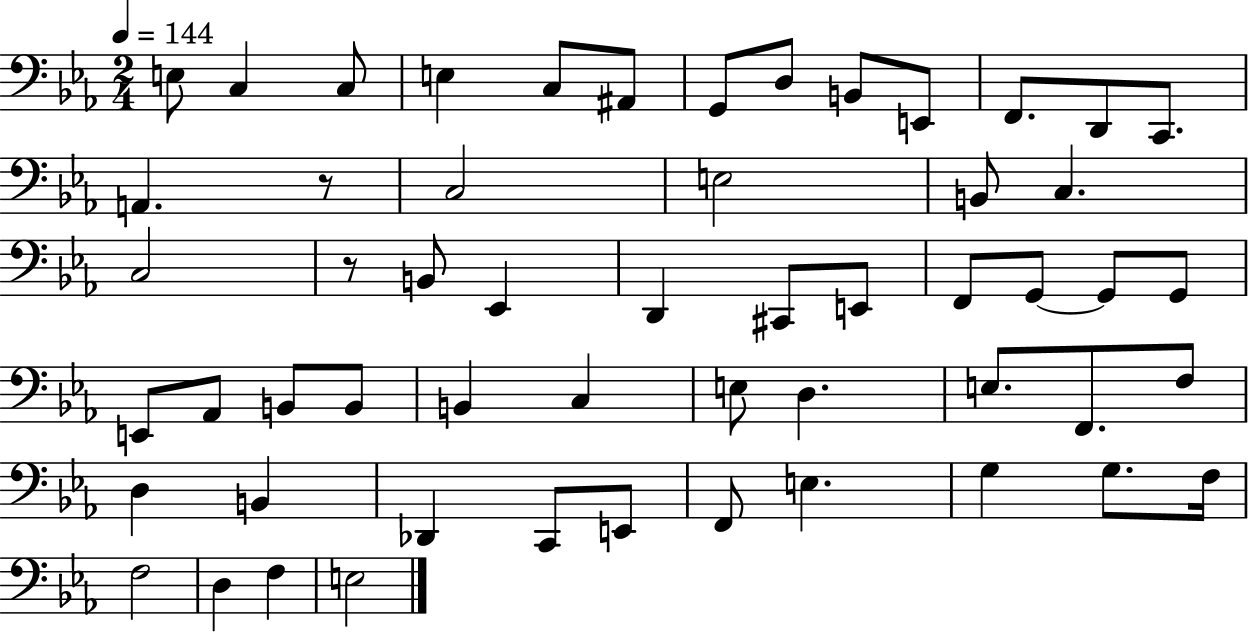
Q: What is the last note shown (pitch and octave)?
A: E3